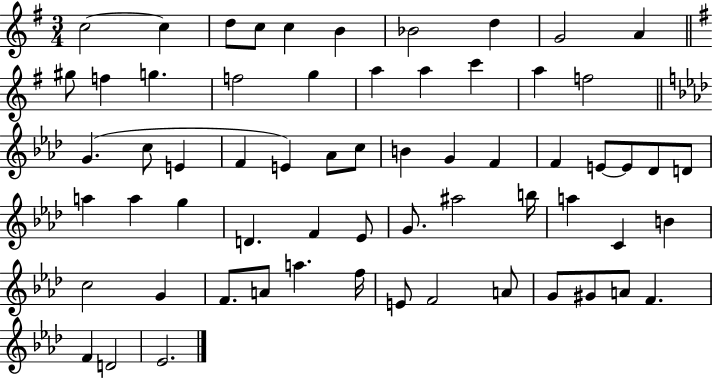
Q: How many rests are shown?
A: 0